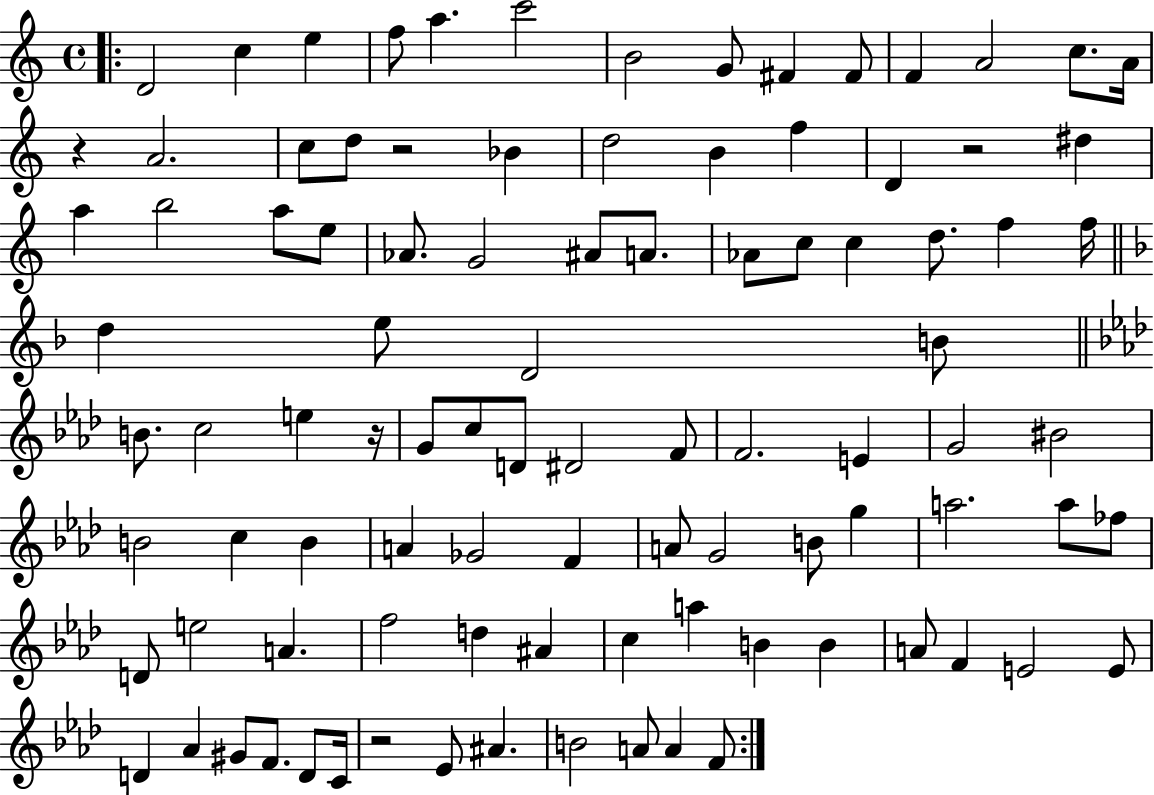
D4/h C5/q E5/q F5/e A5/q. C6/h B4/h G4/e F#4/q F#4/e F4/q A4/h C5/e. A4/s R/q A4/h. C5/e D5/e R/h Bb4/q D5/h B4/q F5/q D4/q R/h D#5/q A5/q B5/h A5/e E5/e Ab4/e. G4/h A#4/e A4/e. Ab4/e C5/e C5/q D5/e. F5/q F5/s D5/q E5/e D4/h B4/e B4/e. C5/h E5/q R/s G4/e C5/e D4/e D#4/h F4/e F4/h. E4/q G4/h B#4/h B4/h C5/q B4/q A4/q Gb4/h F4/q A4/e G4/h B4/e G5/q A5/h. A5/e Fb5/e D4/e E5/h A4/q. F5/h D5/q A#4/q C5/q A5/q B4/q B4/q A4/e F4/q E4/h E4/e D4/q Ab4/q G#4/e F4/e. D4/e C4/s R/h Eb4/e A#4/q. B4/h A4/e A4/q F4/e